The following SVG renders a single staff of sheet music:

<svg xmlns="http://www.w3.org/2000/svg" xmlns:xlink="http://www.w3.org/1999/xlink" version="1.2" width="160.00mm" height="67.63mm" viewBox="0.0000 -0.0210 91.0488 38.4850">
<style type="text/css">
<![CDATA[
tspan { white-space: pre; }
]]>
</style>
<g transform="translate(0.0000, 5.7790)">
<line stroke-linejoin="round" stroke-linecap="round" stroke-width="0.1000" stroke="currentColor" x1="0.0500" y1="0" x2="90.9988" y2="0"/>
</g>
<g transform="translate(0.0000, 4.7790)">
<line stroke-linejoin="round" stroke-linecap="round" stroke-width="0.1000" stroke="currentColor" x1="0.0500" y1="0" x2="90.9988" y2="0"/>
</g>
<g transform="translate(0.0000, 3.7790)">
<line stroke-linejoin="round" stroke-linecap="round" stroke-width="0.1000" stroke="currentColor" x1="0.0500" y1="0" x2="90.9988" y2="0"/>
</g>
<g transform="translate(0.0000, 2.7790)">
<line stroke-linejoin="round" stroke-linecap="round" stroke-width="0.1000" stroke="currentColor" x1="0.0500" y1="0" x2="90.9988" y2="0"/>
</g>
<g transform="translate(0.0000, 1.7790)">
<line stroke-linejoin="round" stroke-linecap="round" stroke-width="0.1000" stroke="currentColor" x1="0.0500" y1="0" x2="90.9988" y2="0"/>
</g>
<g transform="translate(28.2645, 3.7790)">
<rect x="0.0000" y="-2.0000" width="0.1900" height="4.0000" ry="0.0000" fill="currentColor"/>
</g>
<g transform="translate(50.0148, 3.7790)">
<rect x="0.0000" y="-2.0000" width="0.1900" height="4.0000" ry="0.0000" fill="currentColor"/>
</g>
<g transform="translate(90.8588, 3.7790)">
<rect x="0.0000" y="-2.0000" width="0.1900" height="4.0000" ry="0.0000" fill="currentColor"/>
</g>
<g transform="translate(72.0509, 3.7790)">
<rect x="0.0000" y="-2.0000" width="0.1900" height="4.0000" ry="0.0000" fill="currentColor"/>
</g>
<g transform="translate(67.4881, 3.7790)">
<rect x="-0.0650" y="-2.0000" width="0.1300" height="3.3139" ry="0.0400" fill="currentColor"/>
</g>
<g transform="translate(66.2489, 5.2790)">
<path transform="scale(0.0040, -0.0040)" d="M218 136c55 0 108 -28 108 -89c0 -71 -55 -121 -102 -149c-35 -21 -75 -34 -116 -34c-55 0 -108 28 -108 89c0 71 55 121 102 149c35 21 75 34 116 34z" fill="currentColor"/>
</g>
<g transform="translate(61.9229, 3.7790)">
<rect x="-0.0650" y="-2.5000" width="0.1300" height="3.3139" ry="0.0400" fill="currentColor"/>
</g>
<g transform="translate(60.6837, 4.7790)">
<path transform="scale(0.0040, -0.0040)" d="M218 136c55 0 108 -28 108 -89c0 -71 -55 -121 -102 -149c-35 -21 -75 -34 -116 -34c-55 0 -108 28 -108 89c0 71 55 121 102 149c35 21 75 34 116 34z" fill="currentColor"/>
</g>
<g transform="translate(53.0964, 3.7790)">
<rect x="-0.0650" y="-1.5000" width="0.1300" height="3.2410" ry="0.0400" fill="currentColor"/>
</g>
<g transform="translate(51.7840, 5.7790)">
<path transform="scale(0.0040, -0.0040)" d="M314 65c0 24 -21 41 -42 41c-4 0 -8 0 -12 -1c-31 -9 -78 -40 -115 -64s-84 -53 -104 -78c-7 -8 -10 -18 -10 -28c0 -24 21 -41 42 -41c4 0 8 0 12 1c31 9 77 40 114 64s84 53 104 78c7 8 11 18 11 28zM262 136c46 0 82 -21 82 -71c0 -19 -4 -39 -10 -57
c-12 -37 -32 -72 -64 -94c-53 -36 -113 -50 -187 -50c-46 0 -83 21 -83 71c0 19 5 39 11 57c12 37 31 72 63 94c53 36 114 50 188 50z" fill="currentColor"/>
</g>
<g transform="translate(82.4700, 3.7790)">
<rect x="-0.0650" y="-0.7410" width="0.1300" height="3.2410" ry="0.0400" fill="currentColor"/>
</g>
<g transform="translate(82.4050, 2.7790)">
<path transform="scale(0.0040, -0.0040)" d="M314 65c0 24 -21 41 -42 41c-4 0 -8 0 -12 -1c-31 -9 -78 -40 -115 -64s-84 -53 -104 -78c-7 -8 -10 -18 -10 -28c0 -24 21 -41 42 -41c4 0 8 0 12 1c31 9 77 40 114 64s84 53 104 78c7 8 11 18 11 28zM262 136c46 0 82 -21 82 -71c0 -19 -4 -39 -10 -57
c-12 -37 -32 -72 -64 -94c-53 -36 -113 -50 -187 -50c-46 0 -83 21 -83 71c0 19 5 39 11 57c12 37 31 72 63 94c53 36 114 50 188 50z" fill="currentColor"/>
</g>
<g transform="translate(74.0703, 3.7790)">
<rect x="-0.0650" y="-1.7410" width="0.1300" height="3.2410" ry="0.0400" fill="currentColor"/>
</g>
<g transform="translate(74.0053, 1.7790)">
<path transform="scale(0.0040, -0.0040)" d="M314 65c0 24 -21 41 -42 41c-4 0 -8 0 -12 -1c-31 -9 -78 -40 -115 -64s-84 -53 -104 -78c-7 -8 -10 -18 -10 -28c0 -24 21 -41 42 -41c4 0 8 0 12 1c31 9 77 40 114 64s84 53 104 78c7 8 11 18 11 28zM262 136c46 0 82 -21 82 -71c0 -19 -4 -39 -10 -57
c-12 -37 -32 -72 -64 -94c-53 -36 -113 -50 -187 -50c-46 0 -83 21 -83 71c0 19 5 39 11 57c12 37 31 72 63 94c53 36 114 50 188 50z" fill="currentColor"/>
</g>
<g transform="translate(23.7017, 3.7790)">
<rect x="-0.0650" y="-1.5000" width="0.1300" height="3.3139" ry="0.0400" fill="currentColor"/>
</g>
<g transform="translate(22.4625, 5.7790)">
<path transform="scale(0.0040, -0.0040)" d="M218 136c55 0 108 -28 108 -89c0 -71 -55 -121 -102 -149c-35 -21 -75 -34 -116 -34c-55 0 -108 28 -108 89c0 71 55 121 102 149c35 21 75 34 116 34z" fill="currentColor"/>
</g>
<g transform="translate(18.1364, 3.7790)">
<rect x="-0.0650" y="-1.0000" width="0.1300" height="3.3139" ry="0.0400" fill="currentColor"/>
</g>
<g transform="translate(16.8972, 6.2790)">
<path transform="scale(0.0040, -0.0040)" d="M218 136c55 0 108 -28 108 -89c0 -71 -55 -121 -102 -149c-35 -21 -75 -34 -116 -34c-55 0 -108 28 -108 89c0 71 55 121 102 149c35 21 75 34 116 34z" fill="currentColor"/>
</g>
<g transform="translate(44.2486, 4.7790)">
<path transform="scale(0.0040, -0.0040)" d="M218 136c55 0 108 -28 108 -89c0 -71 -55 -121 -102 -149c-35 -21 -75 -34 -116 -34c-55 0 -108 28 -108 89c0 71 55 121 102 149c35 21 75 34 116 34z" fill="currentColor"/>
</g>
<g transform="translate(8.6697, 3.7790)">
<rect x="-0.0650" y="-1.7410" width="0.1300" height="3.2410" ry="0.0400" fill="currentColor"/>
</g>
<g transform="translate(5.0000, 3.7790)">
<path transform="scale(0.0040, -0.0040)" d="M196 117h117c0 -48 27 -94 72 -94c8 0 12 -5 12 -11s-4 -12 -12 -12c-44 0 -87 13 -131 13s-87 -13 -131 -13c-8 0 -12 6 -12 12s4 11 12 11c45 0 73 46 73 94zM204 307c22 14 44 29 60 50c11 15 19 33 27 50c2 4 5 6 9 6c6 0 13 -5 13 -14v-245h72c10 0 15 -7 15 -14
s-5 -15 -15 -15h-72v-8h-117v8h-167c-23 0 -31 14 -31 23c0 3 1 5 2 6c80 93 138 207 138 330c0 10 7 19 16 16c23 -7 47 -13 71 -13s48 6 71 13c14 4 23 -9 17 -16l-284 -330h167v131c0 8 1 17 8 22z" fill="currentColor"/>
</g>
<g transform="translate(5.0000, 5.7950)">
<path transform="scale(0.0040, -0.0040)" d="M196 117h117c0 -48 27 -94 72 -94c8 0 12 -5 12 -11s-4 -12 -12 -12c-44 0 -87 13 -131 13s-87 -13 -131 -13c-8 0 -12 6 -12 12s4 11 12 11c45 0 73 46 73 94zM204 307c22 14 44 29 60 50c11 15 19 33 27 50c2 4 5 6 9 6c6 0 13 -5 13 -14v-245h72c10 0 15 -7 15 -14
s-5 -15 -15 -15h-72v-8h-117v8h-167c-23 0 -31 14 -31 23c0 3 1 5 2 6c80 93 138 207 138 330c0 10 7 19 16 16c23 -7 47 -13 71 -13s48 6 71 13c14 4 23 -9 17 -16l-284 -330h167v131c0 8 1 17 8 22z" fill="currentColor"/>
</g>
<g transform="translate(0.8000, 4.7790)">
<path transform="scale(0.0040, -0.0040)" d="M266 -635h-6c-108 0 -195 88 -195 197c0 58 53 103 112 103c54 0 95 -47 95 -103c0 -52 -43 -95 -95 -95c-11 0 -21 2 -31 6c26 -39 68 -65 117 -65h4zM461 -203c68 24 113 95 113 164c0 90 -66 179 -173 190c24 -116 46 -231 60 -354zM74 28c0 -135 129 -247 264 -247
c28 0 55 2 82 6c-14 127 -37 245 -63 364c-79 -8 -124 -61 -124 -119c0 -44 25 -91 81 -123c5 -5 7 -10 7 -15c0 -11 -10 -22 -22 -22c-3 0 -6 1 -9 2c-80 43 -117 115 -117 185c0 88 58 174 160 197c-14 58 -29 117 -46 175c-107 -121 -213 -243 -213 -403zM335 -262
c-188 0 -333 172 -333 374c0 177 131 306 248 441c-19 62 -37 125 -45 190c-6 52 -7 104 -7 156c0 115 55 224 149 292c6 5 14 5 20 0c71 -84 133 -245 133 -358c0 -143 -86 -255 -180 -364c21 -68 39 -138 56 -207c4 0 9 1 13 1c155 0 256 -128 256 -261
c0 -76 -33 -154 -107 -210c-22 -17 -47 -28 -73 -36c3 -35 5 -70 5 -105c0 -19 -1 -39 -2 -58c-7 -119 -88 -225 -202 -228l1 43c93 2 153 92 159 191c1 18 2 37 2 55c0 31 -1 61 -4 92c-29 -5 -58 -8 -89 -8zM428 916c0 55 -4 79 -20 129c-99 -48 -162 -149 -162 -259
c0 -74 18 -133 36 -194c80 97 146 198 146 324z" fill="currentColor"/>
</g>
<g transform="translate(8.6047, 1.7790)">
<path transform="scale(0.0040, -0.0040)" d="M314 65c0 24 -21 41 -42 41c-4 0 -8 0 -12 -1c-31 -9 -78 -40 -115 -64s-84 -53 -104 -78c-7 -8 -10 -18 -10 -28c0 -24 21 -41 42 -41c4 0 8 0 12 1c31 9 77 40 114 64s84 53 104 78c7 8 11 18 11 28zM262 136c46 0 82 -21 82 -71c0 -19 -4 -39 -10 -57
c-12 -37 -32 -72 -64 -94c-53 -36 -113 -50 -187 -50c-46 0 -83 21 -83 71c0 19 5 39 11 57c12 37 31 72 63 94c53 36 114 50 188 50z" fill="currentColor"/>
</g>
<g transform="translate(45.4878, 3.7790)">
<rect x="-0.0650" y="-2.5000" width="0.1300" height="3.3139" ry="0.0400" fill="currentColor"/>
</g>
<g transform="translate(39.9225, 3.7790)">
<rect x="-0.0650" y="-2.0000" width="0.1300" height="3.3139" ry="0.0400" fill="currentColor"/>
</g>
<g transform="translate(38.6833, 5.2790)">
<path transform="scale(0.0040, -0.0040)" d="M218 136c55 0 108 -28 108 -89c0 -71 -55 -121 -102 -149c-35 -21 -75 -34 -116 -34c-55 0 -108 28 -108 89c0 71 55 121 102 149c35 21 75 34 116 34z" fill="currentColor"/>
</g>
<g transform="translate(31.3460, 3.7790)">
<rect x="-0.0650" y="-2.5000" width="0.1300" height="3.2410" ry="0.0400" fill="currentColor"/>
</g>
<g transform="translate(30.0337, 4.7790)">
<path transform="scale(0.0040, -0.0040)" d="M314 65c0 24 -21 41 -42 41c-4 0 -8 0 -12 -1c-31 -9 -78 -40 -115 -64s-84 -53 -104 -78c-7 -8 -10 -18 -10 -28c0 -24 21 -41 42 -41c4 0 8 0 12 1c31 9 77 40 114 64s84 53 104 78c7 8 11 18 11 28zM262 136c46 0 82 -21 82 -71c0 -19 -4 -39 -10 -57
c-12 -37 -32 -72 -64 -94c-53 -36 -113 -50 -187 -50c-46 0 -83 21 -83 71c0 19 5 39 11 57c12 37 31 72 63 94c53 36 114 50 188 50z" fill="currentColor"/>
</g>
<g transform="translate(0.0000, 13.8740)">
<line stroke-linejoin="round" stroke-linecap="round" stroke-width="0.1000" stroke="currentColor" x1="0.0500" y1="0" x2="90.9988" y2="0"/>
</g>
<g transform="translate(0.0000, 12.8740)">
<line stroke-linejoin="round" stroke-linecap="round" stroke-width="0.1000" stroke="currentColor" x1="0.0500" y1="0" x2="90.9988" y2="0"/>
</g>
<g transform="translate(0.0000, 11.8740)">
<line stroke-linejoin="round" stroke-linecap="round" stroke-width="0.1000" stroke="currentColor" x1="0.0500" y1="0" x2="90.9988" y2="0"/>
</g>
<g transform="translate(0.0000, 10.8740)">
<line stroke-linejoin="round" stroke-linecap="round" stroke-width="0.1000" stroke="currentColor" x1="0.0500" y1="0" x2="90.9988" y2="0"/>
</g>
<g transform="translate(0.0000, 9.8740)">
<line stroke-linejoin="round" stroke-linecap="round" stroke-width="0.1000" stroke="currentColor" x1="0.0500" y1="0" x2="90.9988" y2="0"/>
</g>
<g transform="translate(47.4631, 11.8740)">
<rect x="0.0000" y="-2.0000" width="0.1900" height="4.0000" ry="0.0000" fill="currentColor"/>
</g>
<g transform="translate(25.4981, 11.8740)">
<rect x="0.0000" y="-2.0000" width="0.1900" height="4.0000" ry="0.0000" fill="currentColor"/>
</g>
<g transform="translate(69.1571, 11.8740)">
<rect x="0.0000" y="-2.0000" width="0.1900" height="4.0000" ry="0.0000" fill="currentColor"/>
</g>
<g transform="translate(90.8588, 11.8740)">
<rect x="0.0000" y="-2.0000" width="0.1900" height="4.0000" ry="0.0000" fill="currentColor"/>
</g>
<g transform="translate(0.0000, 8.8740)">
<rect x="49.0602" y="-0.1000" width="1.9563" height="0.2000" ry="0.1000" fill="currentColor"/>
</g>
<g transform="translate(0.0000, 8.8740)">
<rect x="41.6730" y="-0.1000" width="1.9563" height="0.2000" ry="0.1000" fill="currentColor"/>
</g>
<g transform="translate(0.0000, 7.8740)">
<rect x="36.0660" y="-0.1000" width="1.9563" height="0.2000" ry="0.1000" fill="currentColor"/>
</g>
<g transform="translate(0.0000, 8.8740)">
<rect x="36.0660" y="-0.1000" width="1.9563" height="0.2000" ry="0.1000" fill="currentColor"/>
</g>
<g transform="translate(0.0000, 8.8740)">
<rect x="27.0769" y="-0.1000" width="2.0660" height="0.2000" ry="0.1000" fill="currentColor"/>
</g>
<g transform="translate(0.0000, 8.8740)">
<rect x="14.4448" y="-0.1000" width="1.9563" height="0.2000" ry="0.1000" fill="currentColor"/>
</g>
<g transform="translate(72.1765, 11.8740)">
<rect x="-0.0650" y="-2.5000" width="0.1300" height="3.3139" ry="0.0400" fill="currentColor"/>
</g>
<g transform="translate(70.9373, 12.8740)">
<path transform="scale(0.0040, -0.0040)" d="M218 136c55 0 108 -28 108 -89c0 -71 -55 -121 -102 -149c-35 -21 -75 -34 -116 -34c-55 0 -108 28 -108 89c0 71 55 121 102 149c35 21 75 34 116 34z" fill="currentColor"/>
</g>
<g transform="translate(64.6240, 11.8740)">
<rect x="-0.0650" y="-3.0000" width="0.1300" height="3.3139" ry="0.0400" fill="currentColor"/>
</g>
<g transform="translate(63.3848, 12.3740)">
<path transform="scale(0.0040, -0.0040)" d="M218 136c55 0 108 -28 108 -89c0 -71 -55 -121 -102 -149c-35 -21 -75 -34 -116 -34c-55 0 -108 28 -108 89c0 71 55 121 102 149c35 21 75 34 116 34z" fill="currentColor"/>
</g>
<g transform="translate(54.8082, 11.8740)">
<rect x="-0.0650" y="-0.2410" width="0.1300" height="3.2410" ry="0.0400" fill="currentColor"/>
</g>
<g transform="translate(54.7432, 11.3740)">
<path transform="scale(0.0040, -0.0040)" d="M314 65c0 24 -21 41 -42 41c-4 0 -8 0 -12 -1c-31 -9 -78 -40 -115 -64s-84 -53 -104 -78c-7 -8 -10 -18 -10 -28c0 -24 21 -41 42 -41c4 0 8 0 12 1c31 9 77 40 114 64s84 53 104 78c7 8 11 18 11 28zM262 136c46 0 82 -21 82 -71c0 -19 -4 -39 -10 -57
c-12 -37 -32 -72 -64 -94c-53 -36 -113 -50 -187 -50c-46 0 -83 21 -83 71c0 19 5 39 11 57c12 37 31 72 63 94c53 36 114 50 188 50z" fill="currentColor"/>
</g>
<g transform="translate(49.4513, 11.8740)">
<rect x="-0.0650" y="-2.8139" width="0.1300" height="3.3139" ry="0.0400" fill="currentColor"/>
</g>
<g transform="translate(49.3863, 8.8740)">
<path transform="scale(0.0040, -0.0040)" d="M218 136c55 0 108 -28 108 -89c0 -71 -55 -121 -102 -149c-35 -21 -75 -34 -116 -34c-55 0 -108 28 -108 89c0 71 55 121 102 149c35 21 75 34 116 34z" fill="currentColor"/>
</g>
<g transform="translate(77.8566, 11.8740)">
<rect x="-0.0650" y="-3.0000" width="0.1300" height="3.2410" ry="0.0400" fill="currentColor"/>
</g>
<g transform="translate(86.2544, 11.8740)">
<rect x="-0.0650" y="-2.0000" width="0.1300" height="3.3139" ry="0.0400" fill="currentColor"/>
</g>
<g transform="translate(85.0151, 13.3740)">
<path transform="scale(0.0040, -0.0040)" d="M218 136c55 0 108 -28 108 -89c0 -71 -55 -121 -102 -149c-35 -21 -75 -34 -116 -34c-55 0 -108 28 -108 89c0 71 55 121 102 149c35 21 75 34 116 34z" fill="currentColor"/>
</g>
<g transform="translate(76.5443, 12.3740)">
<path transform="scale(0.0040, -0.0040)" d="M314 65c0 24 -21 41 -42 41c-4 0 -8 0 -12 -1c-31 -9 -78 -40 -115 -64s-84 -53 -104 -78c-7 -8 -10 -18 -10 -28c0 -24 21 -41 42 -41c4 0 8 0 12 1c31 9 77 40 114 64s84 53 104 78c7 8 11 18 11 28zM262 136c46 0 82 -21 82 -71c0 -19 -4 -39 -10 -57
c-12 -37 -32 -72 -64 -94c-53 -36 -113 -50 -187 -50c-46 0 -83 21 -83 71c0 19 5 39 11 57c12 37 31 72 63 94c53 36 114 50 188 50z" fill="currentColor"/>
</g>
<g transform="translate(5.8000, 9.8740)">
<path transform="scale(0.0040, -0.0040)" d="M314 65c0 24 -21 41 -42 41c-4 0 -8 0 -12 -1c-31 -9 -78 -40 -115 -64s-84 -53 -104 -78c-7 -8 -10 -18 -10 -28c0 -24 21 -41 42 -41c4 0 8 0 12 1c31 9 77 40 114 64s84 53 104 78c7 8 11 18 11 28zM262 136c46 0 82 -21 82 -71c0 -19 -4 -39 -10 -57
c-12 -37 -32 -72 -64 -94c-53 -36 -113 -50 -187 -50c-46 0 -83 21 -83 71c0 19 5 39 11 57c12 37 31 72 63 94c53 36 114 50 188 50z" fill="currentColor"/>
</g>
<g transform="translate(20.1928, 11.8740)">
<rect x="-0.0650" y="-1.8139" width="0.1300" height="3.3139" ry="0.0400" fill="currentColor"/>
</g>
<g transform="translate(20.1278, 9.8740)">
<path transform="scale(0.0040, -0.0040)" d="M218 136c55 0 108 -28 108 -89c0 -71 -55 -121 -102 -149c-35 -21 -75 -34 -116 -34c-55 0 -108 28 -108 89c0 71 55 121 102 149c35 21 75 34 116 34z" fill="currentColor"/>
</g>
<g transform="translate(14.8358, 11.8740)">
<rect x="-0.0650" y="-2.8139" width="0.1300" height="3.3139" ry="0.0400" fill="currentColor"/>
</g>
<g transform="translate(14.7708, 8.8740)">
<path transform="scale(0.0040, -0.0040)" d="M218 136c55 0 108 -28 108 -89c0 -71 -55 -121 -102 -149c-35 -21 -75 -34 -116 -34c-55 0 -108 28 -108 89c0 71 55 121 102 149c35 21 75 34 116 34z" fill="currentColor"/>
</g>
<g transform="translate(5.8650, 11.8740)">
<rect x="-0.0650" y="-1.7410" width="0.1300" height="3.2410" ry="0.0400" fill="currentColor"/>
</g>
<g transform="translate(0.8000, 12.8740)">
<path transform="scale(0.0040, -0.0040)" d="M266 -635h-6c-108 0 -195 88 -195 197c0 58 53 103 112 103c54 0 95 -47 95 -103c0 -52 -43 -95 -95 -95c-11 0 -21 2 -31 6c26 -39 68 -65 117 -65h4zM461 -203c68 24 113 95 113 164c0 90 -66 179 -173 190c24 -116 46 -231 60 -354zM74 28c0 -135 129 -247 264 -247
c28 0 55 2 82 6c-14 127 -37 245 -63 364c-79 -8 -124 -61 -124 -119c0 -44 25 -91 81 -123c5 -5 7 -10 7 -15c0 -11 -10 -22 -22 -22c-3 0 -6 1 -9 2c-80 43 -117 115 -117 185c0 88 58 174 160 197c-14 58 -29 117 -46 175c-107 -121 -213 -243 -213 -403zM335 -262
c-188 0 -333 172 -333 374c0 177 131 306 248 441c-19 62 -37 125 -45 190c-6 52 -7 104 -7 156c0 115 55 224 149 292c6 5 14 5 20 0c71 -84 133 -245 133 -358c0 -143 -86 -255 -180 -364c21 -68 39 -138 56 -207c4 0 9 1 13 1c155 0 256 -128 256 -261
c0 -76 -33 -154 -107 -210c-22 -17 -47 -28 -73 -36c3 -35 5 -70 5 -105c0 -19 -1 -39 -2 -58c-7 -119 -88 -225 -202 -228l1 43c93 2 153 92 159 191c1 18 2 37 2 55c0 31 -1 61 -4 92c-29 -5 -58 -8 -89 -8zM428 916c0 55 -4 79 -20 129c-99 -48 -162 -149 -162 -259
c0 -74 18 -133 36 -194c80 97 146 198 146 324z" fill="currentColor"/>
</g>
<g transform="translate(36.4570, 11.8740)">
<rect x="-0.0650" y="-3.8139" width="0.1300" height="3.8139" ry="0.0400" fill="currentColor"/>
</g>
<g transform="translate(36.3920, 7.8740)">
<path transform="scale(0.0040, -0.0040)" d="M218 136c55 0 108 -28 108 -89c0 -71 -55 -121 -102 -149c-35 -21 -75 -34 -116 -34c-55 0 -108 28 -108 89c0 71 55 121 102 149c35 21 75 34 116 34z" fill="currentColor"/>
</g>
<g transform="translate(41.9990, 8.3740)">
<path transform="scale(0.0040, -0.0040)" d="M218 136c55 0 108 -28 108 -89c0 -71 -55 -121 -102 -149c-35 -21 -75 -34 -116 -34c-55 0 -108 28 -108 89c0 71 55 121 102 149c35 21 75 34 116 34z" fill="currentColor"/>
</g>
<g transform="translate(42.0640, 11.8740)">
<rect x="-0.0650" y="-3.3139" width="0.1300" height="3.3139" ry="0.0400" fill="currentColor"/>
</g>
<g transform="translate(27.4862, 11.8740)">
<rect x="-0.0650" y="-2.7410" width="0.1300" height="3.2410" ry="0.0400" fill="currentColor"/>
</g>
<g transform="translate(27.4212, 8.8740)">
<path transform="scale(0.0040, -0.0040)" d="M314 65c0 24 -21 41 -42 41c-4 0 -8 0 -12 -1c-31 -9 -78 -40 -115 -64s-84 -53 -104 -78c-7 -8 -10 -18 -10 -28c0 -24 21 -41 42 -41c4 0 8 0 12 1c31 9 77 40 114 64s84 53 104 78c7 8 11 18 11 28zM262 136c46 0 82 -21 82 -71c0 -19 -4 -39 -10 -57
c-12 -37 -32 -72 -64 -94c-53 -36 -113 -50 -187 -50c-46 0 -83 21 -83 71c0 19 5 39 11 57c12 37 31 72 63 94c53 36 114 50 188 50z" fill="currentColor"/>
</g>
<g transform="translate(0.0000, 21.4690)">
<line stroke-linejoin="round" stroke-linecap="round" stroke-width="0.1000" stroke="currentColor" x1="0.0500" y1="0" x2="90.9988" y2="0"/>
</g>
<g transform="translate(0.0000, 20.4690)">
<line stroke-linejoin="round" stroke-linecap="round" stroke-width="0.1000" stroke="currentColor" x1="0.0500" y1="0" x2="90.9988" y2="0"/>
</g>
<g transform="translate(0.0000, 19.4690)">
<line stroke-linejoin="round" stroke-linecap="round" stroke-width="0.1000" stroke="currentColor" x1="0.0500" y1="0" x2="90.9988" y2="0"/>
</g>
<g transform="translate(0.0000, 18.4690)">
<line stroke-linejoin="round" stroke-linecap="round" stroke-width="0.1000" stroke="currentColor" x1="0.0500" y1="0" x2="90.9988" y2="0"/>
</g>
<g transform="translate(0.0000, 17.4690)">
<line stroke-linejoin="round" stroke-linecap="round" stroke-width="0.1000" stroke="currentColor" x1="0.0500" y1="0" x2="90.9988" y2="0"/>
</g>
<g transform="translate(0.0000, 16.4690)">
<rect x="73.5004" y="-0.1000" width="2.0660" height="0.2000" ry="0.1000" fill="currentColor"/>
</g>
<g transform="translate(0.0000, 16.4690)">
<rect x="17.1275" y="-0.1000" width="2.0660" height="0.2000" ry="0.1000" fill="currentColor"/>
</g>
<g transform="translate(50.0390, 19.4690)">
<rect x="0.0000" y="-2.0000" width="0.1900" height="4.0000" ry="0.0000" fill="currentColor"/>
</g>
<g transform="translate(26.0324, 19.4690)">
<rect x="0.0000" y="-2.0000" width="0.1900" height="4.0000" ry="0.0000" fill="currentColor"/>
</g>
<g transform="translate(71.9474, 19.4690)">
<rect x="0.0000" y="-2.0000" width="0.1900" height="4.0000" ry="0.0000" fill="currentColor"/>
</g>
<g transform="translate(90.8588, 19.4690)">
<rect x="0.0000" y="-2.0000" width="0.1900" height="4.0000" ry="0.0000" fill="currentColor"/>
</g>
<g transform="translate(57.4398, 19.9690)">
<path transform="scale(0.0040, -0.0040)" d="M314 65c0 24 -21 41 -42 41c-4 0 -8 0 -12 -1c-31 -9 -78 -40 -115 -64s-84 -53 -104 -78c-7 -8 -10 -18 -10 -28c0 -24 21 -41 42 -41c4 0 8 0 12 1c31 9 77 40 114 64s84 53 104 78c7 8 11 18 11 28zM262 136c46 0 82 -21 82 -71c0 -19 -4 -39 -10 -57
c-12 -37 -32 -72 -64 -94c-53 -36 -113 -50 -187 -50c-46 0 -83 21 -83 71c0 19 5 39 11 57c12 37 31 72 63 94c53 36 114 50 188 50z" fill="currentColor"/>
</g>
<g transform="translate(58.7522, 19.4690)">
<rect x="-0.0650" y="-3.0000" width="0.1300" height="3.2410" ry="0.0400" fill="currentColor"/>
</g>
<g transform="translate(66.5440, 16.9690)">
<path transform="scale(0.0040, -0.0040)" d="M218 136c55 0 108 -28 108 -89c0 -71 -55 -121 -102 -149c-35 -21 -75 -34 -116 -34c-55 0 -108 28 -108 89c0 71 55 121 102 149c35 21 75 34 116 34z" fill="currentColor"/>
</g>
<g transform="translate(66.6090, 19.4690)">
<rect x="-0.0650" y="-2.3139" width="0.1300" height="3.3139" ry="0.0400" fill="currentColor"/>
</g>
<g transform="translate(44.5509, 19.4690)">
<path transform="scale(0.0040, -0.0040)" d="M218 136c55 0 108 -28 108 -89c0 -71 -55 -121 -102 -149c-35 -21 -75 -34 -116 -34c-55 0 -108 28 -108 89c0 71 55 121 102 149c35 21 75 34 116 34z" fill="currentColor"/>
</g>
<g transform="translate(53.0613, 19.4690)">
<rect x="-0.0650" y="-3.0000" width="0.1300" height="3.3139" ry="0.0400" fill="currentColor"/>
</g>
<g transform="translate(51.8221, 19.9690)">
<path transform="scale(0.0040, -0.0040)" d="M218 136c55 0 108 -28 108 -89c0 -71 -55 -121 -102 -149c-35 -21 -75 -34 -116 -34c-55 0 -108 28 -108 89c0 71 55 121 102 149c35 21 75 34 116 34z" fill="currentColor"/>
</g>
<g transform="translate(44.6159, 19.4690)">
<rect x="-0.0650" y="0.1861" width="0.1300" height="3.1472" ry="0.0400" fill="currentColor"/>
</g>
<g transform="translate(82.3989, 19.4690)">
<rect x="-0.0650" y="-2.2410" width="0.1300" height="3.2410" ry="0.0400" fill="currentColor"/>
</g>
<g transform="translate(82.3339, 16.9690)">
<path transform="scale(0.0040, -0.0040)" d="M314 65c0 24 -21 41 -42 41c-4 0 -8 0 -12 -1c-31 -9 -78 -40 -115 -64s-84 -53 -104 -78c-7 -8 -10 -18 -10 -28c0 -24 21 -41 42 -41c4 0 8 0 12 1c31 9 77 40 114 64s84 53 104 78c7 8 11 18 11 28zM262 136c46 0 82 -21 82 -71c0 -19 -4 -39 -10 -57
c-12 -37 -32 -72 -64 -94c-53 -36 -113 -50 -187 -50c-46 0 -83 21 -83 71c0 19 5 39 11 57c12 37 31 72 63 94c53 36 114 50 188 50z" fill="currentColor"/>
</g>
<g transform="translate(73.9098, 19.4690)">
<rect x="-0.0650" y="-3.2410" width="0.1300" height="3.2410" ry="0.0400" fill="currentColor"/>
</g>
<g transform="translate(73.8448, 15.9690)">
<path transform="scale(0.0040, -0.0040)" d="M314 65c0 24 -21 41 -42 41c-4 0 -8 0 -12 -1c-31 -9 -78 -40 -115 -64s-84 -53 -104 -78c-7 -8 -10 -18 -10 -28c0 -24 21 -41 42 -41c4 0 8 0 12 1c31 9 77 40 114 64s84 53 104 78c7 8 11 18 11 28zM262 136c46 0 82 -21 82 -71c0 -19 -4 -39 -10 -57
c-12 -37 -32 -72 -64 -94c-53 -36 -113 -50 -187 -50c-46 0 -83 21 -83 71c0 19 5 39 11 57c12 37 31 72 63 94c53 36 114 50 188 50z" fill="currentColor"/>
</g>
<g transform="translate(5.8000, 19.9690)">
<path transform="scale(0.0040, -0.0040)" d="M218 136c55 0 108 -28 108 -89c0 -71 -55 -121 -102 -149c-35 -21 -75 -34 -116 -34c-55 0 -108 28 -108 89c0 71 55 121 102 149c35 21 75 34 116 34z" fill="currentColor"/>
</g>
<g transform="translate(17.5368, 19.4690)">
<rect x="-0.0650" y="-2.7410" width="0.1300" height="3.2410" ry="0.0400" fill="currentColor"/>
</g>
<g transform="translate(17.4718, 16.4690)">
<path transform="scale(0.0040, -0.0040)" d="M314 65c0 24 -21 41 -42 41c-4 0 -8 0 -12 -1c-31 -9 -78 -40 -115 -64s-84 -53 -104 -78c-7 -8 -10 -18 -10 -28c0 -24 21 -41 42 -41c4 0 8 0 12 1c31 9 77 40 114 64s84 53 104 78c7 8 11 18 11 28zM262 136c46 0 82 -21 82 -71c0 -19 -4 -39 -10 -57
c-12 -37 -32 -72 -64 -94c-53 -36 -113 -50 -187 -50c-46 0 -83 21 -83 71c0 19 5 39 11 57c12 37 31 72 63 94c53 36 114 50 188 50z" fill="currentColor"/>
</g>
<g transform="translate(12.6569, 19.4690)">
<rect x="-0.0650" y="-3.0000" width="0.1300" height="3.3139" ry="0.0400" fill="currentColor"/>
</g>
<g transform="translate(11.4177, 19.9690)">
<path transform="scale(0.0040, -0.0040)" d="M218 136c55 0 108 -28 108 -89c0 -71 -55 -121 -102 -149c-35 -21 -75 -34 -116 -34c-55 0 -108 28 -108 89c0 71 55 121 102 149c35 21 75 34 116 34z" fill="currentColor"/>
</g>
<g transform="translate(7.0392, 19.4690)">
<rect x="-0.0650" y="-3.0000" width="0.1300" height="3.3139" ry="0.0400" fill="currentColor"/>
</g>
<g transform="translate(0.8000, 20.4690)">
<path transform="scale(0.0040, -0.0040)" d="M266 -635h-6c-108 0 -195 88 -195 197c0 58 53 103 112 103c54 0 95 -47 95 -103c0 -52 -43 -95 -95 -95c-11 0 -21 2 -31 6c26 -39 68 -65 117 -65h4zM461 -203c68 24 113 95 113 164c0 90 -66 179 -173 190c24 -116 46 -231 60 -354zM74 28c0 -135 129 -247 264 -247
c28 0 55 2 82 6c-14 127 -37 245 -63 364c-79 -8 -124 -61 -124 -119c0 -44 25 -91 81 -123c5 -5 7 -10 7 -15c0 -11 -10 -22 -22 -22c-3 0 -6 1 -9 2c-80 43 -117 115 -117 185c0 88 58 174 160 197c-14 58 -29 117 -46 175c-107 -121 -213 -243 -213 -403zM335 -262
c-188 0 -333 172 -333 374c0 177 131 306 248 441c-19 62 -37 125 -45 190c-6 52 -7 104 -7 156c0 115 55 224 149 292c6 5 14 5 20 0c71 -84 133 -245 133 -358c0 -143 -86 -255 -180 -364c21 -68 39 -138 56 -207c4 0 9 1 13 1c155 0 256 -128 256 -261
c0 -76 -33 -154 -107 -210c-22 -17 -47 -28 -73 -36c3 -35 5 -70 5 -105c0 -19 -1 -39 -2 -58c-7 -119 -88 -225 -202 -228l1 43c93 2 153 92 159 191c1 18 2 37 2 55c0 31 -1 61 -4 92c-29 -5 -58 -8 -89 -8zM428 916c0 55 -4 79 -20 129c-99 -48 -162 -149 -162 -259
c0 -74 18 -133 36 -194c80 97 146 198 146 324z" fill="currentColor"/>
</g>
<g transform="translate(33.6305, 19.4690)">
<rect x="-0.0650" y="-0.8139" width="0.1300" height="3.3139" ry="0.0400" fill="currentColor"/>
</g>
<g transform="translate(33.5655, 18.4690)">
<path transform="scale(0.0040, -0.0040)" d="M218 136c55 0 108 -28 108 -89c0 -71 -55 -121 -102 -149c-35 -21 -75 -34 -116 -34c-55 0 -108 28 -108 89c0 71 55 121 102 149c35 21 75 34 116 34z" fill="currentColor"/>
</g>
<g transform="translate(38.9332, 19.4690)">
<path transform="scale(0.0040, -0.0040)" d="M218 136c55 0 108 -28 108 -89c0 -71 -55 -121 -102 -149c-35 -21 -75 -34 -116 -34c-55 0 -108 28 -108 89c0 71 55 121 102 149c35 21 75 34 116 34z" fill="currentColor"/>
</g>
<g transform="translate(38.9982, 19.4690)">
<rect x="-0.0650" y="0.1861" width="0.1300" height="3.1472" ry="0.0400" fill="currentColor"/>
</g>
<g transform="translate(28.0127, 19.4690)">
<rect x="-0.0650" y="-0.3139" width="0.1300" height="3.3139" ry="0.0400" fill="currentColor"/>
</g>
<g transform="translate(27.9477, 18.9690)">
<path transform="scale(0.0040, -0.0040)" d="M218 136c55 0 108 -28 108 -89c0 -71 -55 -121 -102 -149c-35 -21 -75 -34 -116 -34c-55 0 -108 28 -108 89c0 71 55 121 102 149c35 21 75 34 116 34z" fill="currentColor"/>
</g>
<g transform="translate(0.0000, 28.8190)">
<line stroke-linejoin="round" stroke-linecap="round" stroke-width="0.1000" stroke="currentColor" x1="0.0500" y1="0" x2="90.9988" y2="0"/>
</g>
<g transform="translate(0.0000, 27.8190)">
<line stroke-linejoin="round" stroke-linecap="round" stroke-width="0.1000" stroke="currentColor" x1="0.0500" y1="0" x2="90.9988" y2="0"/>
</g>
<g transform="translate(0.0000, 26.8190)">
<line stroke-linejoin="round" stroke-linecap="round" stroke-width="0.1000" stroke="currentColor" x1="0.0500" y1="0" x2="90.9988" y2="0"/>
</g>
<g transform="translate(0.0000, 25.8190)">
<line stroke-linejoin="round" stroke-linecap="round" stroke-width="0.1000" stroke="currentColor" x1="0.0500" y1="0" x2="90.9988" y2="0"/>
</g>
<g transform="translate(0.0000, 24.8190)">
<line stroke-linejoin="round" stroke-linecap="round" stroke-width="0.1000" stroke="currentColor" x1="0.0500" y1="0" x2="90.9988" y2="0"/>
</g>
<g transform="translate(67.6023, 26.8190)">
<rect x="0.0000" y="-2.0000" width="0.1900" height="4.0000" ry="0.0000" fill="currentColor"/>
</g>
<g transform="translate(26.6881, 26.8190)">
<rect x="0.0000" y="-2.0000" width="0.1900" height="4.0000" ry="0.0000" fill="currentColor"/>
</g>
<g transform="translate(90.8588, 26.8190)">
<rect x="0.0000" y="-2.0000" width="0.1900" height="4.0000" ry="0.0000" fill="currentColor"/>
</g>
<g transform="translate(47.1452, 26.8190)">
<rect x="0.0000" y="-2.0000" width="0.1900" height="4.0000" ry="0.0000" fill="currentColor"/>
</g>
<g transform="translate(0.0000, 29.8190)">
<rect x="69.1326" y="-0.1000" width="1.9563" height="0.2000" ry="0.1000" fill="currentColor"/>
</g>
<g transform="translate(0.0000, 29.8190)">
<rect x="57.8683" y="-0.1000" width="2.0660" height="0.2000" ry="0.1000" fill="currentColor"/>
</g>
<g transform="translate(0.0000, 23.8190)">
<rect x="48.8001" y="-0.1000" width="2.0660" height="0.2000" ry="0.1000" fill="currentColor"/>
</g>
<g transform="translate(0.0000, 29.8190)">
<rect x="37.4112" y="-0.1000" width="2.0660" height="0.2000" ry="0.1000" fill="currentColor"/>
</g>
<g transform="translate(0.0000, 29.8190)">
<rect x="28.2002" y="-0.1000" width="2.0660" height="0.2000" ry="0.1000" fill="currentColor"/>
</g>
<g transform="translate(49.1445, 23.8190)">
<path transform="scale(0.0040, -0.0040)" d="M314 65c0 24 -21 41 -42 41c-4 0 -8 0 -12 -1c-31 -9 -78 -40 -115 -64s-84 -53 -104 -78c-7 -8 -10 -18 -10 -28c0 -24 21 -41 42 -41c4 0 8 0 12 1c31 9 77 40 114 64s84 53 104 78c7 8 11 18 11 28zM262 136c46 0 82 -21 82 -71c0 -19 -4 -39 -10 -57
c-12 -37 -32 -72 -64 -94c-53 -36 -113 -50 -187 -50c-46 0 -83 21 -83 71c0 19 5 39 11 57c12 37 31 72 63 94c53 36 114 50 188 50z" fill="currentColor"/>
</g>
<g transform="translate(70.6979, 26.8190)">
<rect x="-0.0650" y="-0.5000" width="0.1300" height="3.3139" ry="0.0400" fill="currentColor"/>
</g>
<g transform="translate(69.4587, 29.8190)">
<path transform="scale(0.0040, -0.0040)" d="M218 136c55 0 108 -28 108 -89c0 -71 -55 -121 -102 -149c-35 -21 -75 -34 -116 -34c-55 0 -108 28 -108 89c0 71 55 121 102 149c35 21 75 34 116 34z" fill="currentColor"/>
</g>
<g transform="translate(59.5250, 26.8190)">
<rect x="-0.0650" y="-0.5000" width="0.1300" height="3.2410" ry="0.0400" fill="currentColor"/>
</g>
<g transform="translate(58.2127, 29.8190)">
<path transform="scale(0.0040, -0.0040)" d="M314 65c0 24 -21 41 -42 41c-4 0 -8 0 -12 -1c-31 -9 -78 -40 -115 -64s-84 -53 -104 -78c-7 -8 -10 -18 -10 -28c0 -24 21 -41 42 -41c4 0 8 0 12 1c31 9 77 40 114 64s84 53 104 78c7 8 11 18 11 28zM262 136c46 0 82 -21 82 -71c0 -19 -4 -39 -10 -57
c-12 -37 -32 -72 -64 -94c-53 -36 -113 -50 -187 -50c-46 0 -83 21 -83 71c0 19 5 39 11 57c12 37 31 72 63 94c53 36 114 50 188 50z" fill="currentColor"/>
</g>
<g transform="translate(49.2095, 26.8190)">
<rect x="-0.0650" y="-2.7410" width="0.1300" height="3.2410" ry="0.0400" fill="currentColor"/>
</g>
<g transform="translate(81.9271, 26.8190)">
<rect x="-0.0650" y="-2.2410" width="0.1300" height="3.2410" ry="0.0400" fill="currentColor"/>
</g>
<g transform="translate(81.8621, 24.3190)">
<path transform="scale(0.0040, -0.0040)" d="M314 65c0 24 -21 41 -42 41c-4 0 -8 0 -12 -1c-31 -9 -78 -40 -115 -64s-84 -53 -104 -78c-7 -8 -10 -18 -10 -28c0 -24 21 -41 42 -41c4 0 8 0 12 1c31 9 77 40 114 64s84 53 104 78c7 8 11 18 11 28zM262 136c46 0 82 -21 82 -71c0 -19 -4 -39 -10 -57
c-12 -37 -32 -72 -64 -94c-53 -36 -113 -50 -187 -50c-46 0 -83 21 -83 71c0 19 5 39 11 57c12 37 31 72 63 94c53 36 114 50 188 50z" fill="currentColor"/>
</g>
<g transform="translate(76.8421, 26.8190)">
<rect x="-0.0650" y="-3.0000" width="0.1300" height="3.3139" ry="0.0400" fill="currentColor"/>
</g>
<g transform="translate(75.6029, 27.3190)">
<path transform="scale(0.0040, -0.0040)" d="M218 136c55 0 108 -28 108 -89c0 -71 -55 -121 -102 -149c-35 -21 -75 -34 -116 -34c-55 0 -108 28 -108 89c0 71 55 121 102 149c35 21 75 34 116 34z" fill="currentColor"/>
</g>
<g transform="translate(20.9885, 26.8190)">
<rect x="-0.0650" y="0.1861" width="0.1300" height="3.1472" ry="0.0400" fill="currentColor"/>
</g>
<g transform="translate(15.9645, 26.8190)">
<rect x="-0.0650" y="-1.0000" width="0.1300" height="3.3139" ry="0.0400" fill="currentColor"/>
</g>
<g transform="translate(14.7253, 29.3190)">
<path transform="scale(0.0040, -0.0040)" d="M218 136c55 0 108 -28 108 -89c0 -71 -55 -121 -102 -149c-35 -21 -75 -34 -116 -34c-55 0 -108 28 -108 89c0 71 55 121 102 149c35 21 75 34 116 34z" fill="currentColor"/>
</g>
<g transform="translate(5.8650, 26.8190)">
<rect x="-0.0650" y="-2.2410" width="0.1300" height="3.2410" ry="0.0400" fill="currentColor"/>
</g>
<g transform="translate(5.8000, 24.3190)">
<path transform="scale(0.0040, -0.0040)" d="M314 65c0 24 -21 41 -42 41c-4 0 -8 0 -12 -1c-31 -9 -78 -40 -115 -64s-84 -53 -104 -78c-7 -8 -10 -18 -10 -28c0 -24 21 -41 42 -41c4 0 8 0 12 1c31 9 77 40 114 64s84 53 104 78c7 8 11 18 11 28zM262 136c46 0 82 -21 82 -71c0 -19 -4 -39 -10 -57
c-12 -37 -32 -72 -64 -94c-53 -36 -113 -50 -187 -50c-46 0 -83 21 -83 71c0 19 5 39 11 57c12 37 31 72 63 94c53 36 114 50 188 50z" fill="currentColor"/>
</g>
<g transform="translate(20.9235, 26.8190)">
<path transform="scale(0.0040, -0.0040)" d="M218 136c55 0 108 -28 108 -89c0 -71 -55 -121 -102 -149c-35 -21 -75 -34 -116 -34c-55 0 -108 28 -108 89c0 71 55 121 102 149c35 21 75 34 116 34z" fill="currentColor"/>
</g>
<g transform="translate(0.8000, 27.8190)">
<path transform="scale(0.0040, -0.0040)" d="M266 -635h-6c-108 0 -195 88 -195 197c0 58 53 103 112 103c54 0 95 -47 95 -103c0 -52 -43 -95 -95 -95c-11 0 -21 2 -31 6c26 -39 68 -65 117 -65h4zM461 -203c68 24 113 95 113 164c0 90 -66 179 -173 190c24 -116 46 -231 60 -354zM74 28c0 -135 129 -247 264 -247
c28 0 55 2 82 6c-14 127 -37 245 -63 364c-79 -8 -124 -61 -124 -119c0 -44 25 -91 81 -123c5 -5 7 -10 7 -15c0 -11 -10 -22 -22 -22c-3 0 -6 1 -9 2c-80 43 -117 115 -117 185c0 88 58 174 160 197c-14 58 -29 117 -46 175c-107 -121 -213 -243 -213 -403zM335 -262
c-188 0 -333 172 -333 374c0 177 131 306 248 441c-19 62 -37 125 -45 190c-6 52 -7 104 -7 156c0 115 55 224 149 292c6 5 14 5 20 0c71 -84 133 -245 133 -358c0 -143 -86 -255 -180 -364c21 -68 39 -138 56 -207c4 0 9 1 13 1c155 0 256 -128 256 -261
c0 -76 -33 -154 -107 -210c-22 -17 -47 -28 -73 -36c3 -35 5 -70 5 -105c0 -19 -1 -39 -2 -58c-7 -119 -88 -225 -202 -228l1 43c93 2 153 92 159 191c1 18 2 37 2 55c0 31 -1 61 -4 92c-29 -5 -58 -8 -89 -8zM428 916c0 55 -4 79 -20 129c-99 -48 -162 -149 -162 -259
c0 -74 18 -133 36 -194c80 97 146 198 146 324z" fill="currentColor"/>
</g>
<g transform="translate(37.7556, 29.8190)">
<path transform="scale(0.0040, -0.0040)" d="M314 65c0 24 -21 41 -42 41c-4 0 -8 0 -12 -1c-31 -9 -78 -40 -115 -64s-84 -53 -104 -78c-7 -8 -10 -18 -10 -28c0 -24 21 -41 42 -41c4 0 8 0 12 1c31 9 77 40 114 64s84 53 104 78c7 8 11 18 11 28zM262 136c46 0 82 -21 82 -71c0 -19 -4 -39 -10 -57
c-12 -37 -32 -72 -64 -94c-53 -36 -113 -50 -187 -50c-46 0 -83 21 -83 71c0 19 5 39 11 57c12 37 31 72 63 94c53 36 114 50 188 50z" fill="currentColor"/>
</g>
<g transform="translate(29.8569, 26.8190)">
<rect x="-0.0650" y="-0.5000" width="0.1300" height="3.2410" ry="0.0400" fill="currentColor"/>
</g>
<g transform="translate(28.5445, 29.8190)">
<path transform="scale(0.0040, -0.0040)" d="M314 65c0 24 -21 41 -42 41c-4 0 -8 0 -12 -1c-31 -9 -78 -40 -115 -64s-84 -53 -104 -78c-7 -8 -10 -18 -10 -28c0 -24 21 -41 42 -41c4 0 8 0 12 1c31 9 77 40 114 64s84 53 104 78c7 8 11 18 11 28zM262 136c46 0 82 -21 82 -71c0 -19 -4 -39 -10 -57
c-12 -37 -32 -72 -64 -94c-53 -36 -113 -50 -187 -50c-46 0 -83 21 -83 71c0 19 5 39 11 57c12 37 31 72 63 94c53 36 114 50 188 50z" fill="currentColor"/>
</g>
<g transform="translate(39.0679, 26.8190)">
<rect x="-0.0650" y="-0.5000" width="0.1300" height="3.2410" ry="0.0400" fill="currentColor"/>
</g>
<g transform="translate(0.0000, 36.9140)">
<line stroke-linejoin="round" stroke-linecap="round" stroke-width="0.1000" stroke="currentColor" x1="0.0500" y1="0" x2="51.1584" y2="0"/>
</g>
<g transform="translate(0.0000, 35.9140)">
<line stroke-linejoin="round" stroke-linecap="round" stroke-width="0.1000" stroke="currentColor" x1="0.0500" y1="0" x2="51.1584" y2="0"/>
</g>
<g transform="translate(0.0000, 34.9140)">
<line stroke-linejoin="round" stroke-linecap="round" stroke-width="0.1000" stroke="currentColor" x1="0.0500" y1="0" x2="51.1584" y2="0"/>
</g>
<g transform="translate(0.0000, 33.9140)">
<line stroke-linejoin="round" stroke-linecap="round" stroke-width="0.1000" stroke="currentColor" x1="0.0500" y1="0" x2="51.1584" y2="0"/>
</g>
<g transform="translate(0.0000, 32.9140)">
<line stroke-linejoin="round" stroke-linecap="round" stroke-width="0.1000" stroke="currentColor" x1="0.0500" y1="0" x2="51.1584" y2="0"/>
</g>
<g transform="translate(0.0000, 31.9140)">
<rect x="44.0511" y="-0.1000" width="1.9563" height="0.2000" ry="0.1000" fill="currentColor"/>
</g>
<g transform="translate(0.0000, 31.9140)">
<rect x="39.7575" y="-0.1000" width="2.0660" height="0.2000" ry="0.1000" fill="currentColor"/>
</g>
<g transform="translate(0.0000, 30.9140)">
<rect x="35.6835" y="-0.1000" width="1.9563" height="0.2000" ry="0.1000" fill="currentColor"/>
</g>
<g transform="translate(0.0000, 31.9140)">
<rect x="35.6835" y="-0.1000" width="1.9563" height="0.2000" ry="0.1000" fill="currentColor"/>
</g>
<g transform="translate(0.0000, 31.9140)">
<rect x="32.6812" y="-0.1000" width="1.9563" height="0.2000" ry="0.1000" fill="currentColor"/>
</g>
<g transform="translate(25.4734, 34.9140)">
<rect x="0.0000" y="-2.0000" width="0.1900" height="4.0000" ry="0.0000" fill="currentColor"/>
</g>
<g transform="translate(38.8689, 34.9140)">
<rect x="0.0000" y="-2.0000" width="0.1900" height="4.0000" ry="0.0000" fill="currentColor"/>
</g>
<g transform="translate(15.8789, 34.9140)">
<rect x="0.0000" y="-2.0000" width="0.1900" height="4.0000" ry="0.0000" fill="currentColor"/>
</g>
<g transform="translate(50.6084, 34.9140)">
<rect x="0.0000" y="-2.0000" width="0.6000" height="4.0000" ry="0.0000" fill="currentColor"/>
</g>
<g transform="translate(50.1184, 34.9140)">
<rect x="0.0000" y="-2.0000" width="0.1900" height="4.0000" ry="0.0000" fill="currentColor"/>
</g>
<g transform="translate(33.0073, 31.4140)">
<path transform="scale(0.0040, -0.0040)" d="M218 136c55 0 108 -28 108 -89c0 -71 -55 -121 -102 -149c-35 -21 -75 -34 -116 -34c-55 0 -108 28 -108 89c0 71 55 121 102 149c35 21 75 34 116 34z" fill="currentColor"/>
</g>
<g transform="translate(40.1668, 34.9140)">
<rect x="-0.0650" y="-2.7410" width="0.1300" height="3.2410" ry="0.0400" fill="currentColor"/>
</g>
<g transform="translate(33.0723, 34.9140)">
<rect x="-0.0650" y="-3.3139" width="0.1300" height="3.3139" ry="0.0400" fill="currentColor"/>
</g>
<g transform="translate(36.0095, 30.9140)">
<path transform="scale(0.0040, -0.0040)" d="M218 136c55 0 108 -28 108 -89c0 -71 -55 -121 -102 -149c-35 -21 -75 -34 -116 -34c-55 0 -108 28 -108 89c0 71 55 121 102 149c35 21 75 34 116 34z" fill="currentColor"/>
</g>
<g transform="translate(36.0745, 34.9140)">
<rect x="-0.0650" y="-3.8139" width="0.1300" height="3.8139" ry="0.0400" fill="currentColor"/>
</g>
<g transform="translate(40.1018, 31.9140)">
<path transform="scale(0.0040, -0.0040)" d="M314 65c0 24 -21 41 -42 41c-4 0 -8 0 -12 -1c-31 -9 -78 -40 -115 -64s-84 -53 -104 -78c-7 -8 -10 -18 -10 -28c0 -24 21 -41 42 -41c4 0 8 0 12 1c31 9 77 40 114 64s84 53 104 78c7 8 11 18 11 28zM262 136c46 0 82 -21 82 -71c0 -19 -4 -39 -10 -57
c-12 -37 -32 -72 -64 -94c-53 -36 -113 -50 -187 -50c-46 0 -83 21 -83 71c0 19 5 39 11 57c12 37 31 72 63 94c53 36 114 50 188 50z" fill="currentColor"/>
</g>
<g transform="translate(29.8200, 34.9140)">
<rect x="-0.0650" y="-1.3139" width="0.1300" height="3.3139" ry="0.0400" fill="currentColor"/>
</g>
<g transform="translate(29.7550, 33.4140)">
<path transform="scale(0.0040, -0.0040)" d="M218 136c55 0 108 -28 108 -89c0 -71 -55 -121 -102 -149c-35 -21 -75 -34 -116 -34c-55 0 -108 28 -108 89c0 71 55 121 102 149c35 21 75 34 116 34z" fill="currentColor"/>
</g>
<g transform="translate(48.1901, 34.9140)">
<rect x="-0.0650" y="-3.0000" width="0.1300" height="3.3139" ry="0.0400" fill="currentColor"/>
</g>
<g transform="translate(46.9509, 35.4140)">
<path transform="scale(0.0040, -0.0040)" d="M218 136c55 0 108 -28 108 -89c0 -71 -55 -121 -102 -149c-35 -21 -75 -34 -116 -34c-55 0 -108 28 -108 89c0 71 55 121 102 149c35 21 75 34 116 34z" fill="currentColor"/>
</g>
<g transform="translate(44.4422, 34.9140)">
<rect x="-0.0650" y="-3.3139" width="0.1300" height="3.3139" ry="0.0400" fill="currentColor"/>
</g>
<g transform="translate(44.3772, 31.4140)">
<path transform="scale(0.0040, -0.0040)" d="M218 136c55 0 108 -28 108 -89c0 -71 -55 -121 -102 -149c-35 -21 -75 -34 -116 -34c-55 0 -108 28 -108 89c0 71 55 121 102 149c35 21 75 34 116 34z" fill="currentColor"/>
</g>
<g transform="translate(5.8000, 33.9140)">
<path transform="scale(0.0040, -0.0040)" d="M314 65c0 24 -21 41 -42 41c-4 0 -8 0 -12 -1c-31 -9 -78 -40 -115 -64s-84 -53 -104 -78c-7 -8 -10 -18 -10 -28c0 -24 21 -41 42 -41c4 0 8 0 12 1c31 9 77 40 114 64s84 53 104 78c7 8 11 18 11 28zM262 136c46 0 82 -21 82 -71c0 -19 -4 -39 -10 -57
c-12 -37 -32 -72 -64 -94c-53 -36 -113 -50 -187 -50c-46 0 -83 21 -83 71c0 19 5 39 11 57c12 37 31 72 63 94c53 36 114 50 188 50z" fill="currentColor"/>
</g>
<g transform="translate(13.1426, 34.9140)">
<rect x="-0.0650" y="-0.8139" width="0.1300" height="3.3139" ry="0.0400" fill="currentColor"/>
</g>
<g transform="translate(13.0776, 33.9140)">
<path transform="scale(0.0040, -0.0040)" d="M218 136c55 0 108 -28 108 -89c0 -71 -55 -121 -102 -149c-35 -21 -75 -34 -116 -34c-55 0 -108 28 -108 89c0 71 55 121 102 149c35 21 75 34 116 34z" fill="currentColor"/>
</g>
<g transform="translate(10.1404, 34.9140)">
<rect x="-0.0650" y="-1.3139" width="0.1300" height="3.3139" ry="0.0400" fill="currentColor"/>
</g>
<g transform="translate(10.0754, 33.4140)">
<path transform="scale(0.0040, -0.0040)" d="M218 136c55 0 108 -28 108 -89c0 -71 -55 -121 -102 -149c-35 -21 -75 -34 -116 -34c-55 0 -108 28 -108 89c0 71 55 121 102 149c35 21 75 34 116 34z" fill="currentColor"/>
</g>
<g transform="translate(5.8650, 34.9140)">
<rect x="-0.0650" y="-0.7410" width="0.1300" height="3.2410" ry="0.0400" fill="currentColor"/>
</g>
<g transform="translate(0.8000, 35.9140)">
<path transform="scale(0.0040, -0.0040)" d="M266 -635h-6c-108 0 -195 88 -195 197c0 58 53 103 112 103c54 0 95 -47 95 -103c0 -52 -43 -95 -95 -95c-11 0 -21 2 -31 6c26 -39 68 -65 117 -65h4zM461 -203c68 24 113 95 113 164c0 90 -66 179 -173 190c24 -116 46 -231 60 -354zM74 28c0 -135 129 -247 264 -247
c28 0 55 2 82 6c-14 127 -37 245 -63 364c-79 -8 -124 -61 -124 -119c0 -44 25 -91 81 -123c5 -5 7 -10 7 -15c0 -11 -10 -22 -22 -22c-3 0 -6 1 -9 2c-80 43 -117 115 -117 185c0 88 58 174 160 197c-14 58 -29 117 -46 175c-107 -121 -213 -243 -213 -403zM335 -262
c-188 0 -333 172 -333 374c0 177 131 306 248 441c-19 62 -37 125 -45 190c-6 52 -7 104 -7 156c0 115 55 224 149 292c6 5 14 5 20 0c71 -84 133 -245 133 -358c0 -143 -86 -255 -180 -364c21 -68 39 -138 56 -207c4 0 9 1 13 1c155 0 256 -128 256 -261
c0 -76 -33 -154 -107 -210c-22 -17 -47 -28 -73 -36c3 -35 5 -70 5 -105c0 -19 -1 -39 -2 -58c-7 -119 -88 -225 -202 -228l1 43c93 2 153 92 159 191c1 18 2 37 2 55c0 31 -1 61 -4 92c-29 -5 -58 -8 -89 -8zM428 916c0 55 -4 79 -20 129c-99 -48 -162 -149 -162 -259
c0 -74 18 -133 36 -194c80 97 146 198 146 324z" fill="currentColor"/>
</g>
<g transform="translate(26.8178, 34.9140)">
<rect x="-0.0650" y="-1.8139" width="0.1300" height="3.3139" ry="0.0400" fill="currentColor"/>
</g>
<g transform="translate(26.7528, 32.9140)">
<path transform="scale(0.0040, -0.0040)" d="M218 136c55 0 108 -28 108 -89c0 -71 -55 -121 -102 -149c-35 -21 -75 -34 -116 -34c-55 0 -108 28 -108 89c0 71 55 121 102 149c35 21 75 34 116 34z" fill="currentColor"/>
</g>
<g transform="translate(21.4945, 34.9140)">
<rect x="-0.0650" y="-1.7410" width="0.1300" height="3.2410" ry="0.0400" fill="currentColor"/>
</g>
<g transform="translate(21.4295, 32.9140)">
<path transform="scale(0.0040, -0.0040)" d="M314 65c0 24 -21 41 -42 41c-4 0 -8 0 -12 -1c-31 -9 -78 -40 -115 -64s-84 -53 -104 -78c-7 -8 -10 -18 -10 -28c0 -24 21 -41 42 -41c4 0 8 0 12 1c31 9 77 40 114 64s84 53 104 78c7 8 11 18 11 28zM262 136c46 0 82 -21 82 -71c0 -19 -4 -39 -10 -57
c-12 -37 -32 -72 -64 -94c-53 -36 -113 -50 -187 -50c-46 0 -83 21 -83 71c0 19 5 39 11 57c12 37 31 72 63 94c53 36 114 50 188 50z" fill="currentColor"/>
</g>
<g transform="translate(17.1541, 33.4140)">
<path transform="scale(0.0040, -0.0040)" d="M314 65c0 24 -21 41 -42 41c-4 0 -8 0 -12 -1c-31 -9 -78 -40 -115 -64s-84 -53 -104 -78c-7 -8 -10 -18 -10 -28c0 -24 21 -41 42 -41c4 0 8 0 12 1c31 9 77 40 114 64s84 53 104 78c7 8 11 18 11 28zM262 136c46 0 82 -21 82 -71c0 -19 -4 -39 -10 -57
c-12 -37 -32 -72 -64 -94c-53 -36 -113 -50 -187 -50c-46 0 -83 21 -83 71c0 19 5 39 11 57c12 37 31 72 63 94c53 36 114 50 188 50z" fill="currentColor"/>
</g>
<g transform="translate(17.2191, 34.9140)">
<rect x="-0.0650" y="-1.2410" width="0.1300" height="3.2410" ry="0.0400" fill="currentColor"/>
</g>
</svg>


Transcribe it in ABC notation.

X:1
T:
M:4/4
L:1/8
K:C
f4 D2 E2 | G4 F2 G2 | E4 G2 F2 | f4 d4 |
f4 a2 f2 | a4 c'2 b2 | a2 c4 A2 | G2 A4 F2 |
A2 A2 a4 | c2 d2 B2 B2 | A2 A4 g2 | b4 g4 |
g4 D2 B2 | C4 C4 | a4 C4 | C2 A2 g4 |
d4 e2 d2 | e4 f4 | f2 e2 b2 c'2 | a4 b2 A2 |]